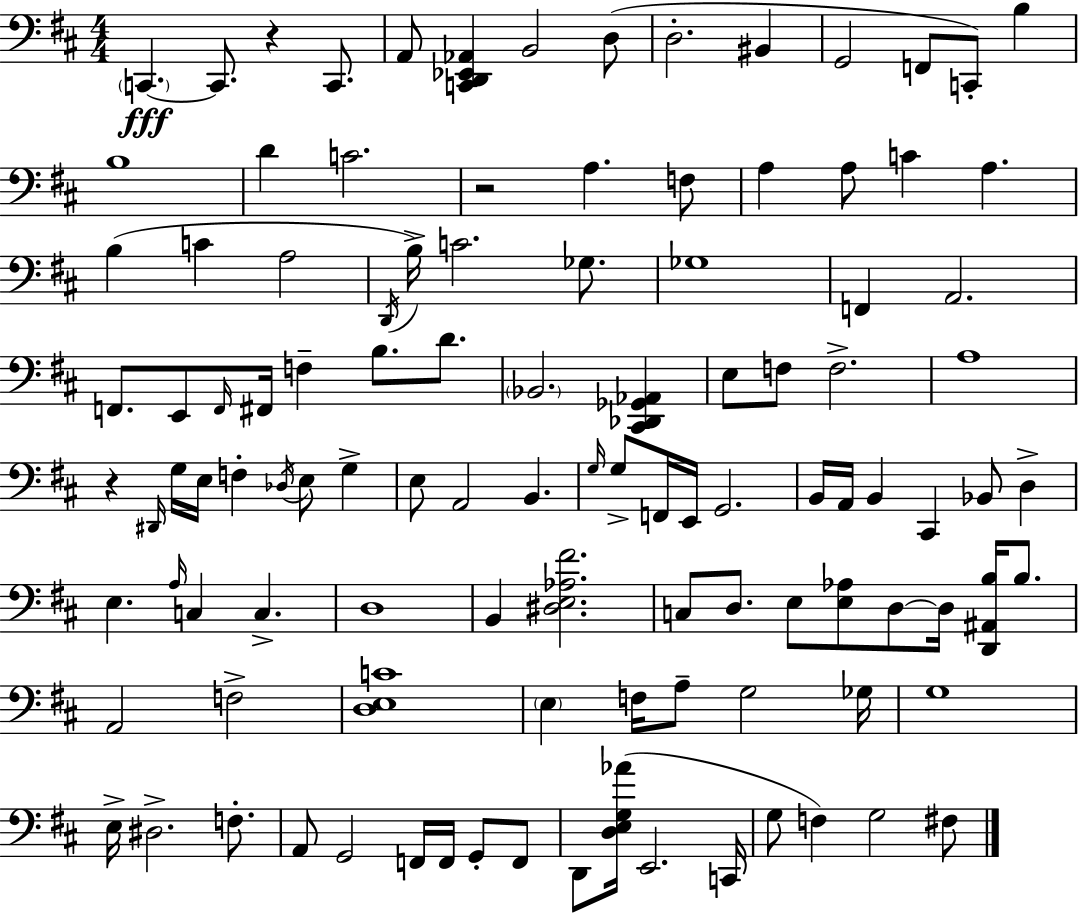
C2/q. C2/e. R/q C2/e. A2/e [C2,D2,Eb2,Ab2]/q B2/h D3/e D3/h. B#2/q G2/h F2/e C2/e B3/q B3/w D4/q C4/h. R/h A3/q. F3/e A3/q A3/e C4/q A3/q. B3/q C4/q A3/h {D2/s} B3/s C4/h. Gb3/e. Gb3/w F2/q A2/h. F2/e. E2/e {F2/s} F#2/s F3/q B3/e. D4/e. Bb2/h. [C#2,Db2,Gb2,Ab2]/q E3/e F3/e F3/h. A3/w R/q {D#2/s} G3/s E3/s F3/q {Db3/s} E3/e G3/q E3/e A2/h B2/q. {G3/s} G3/e F2/s E2/s G2/h. B2/s A2/s B2/q C#2/q Bb2/e D3/q E3/q. {A3/s} C3/q C3/q. D3/w B2/q [D#3,E3,Ab3,F#4]/h. C3/e D3/e. E3/e [E3,Ab3]/e D3/e D3/s [D2,A#2,B3]/s B3/e. A2/h F3/h [D3,E3,C4]/w E3/q F3/s A3/e G3/h Gb3/s G3/w E3/s D#3/h. F3/e. A2/e G2/h F2/s F2/s G2/e F2/e D2/e [D3,E3,G3,Ab4]/s E2/h. C2/s G3/e F3/q G3/h F#3/e